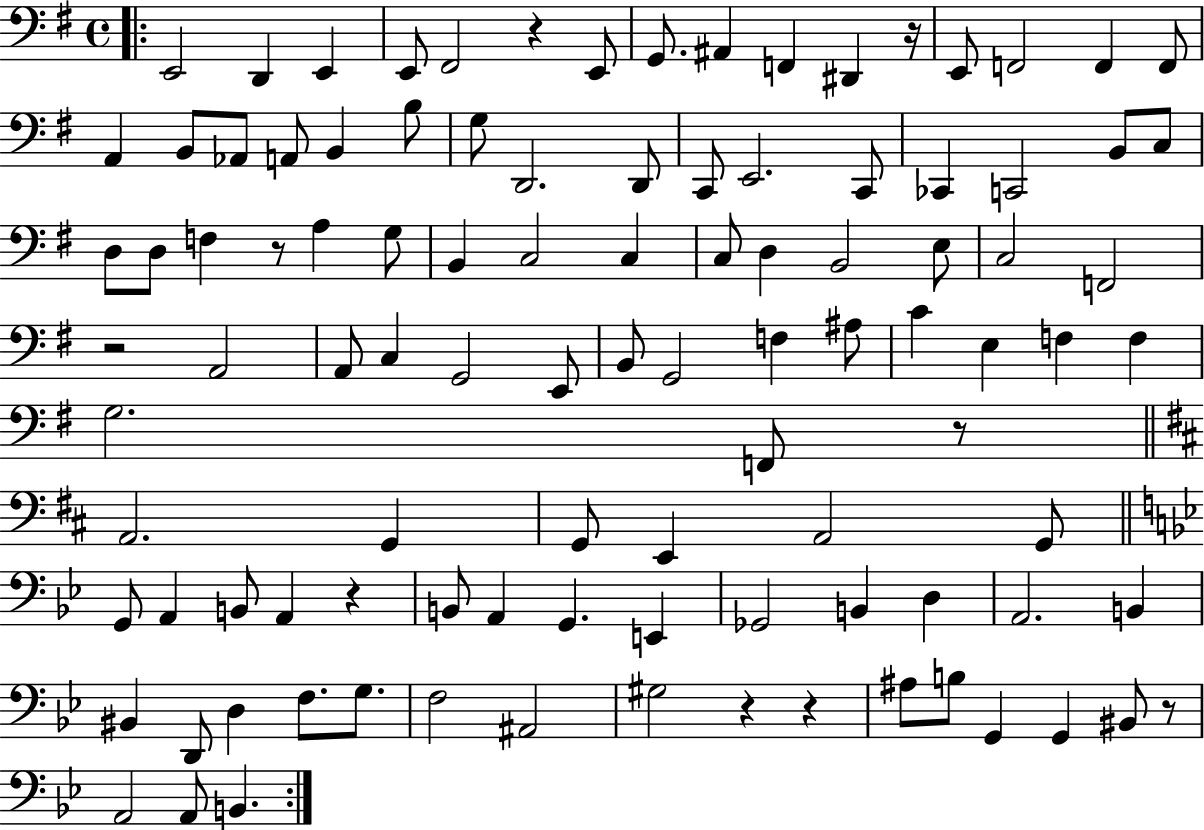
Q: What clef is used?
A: bass